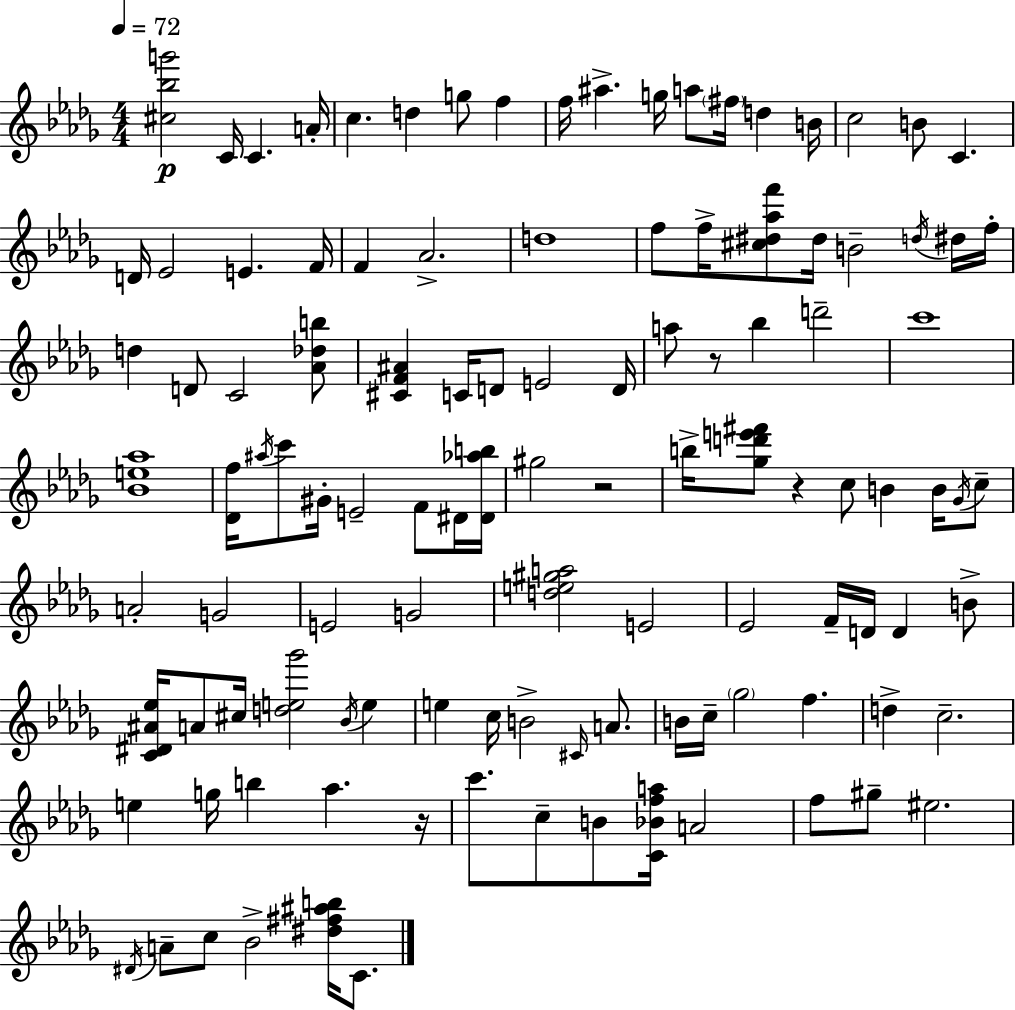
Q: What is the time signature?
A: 4/4